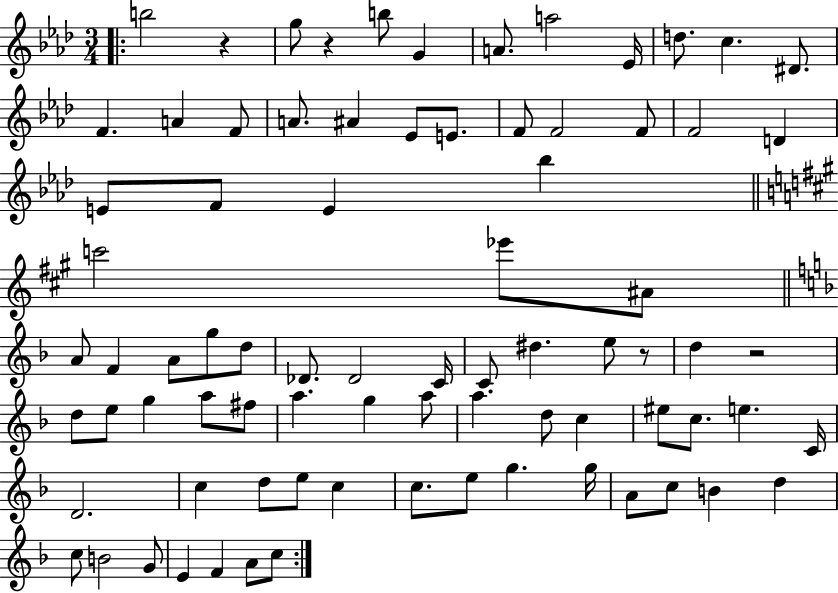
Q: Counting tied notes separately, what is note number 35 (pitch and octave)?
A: Db4